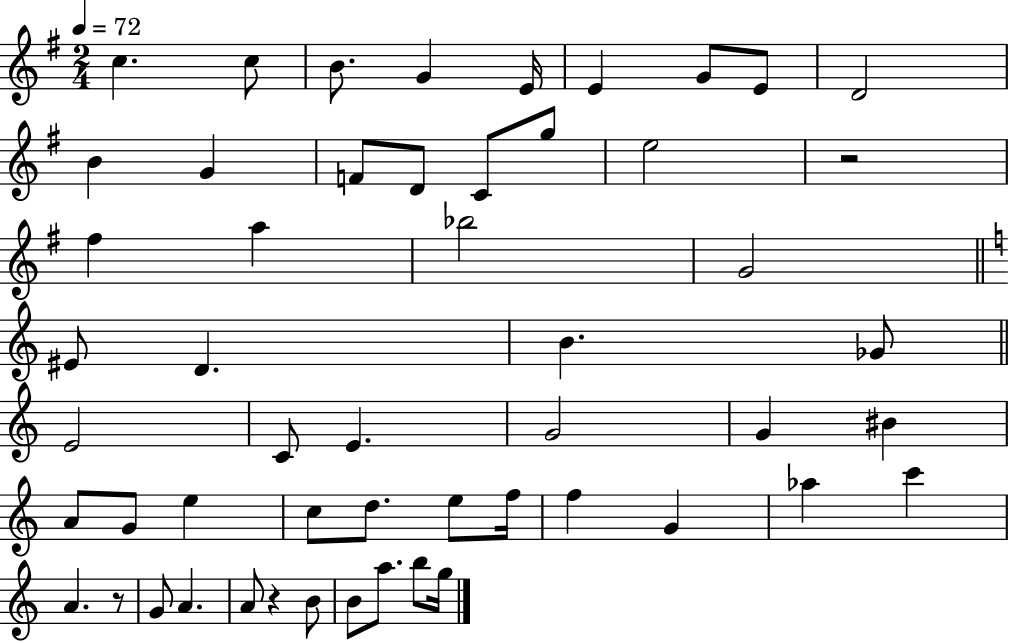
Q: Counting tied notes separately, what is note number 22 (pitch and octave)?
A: D4